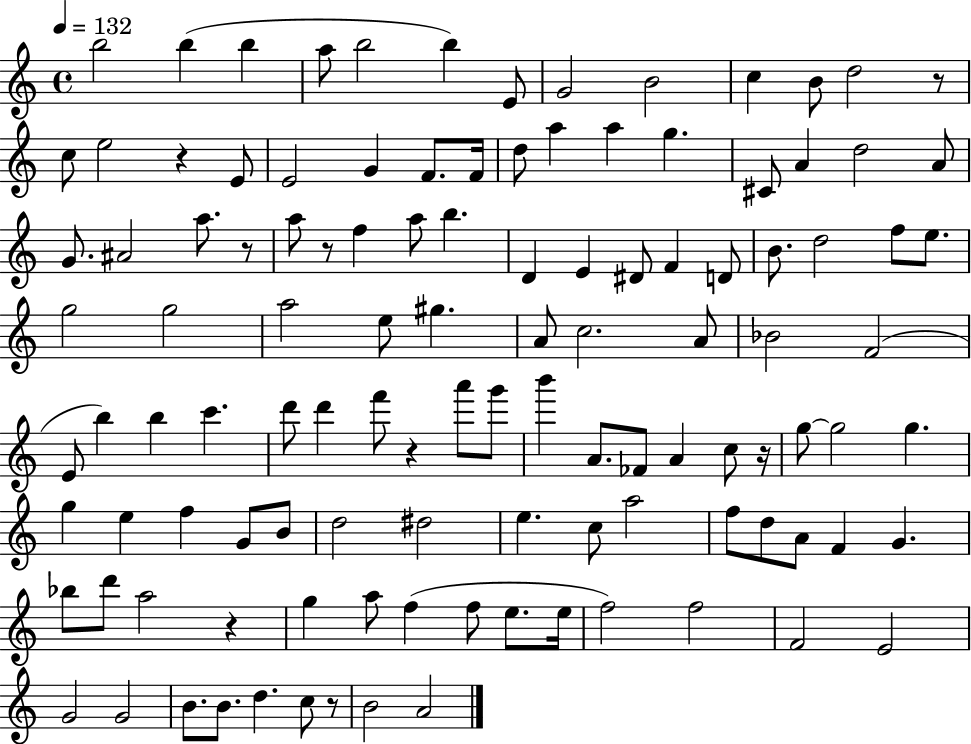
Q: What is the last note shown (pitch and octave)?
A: A4